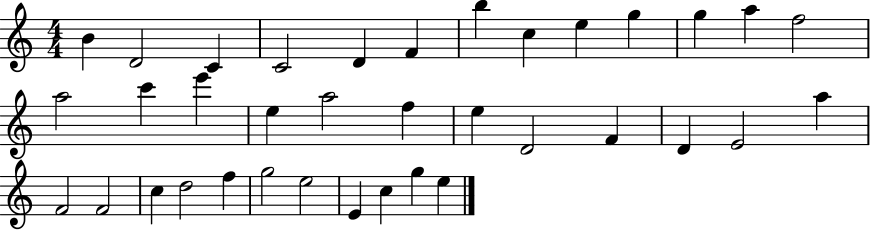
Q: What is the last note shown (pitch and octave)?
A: E5